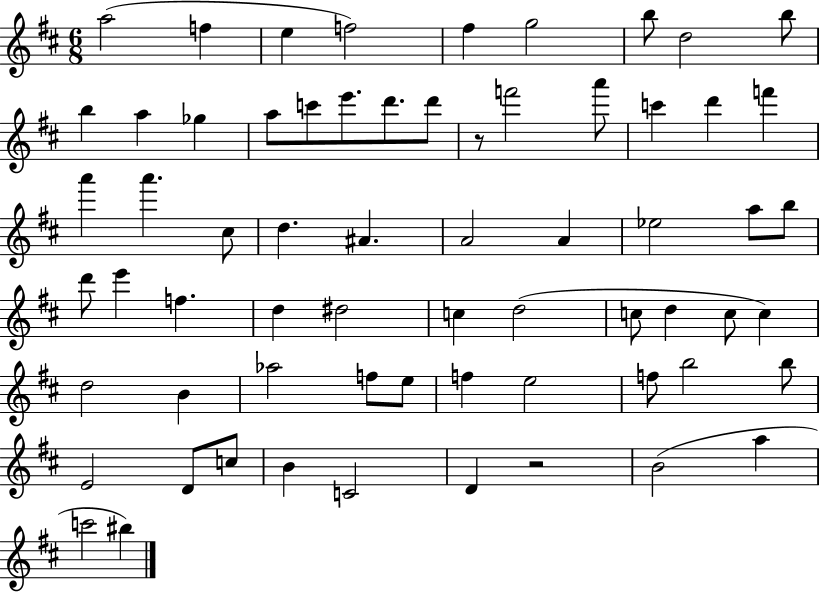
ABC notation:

X:1
T:
M:6/8
L:1/8
K:D
(a4 =f2 | e2 =f4) | f2 g4 | b d4 b |
b2 a2 _g2 | a =c' e'3/2 d'3/2 d' | z =f'4 a' | =c'2 d'2 =f'2 |
a'2 a'3 c | d3 ^A3 | A4 A2 | _e4 a b |
d' e'2 =f3 | d2 ^d4 | =c2 (d4 | =c d2 =c =c2) |
d4 B2 | _a4 =f e | =f2 e4 | =f b4 b |
E4 D =c | B2 =C4 | D2 z4 | (B4 a2 |
=c'4 ^b2) |]